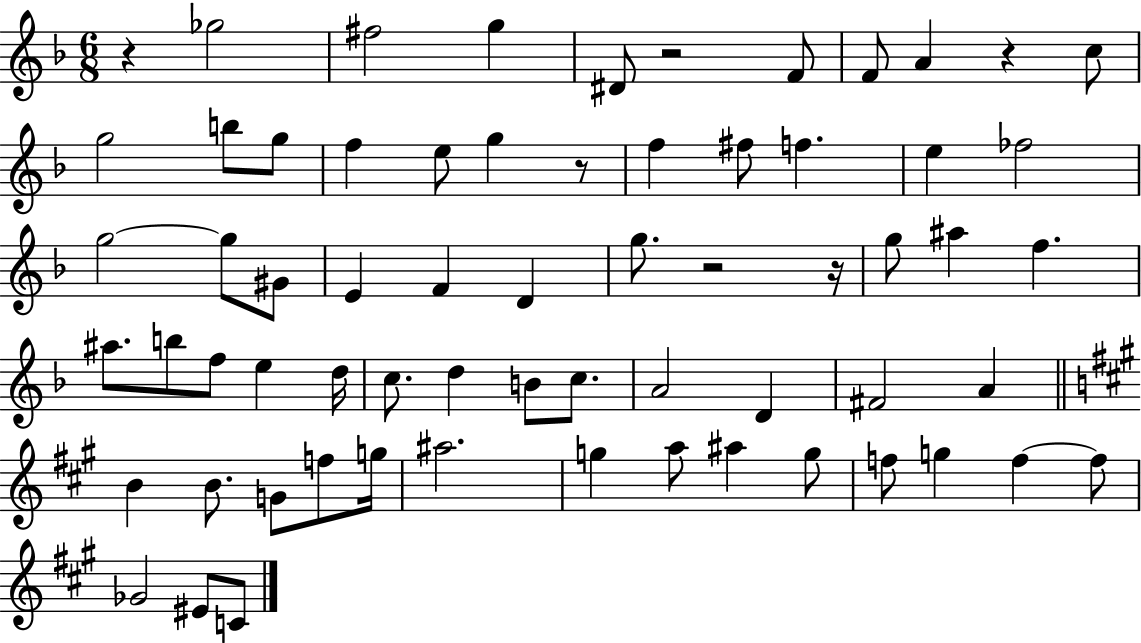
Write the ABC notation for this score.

X:1
T:
M:6/8
L:1/8
K:F
z2 _g4 | ^f4 g2 | ^D z4 F | F A2 z2 c |
g4 =b g | f2 e g2 z | f2 ^f =f3 | e2 _f4 |
g4- g ^G | E2 F2 D2 | g3/2 z4 z/2 | g ^a2 f3 |
^a3/2 =b f e2 d/2 | c3/2 d2 =B c3/2 | A4 D2 | ^F4 A2 ||
K:A
B2 B3/2 =G =f =g/2 | ^a6 | =g2 a ^a2 =g | =f =g2 =f2- =f |
_G4 ^E =C |]